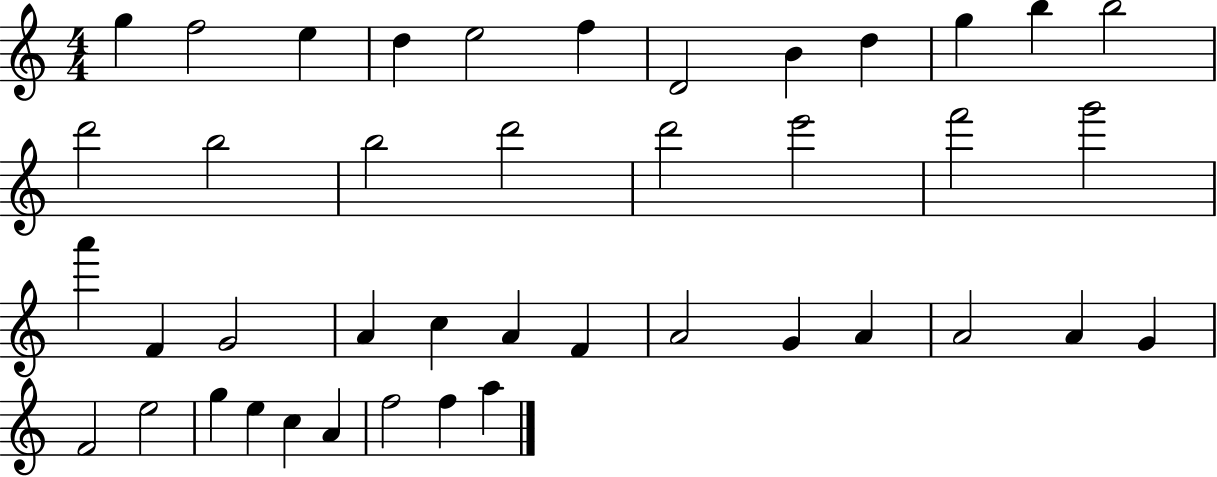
{
  \clef treble
  \numericTimeSignature
  \time 4/4
  \key c \major
  g''4 f''2 e''4 | d''4 e''2 f''4 | d'2 b'4 d''4 | g''4 b''4 b''2 | \break d'''2 b''2 | b''2 d'''2 | d'''2 e'''2 | f'''2 g'''2 | \break a'''4 f'4 g'2 | a'4 c''4 a'4 f'4 | a'2 g'4 a'4 | a'2 a'4 g'4 | \break f'2 e''2 | g''4 e''4 c''4 a'4 | f''2 f''4 a''4 | \bar "|."
}